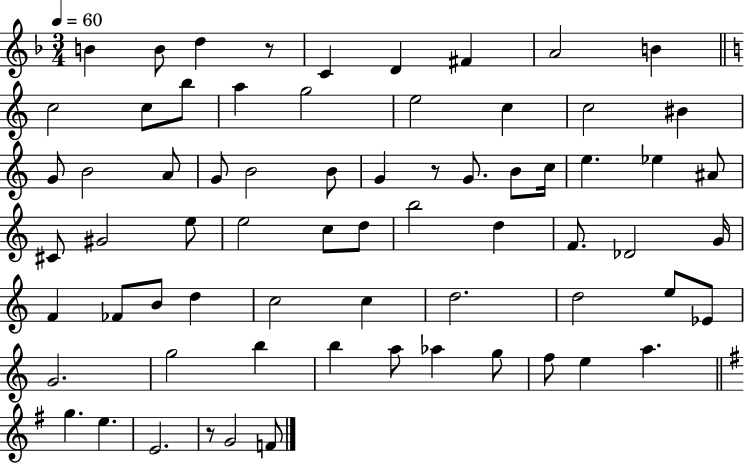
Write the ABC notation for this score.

X:1
T:
M:3/4
L:1/8
Q:1/4=60
K:F
=B2 =B d2 z | C2 D2 ^F2 | A4 =B2 ||
K:Am
c4 c b | a2 g4 | e4 c2 | c4 ^B2 |
G B4 A | G B4 B | G2 z G3/2 B c/2 | e3 _e2 ^A |
^C ^G4 e | e4 c d | b4 d2 | F3/2 _D4 G/2 |
F2 _F B d2 | c4 c2 | d6 | d4 e _E |
G6 | g4 b2 | b2 a _a2 g | f e2 a3 ||
K:G
g3 e3 | E6 | z G4 =F |]